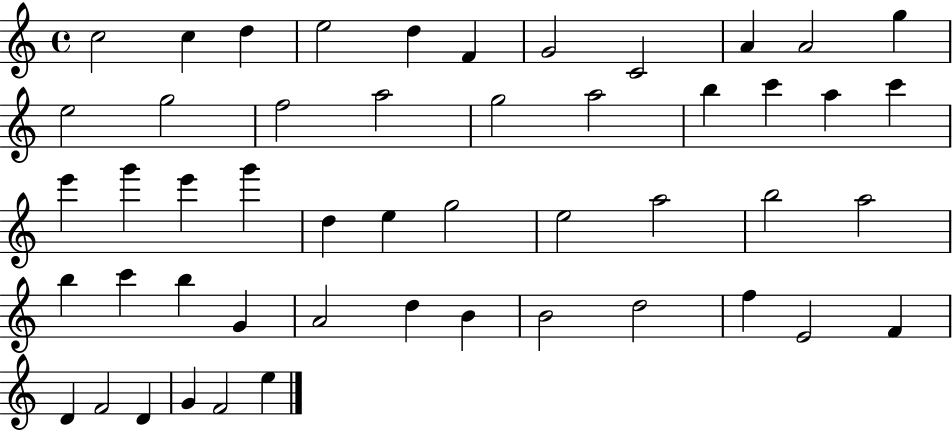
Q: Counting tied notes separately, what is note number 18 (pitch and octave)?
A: B5